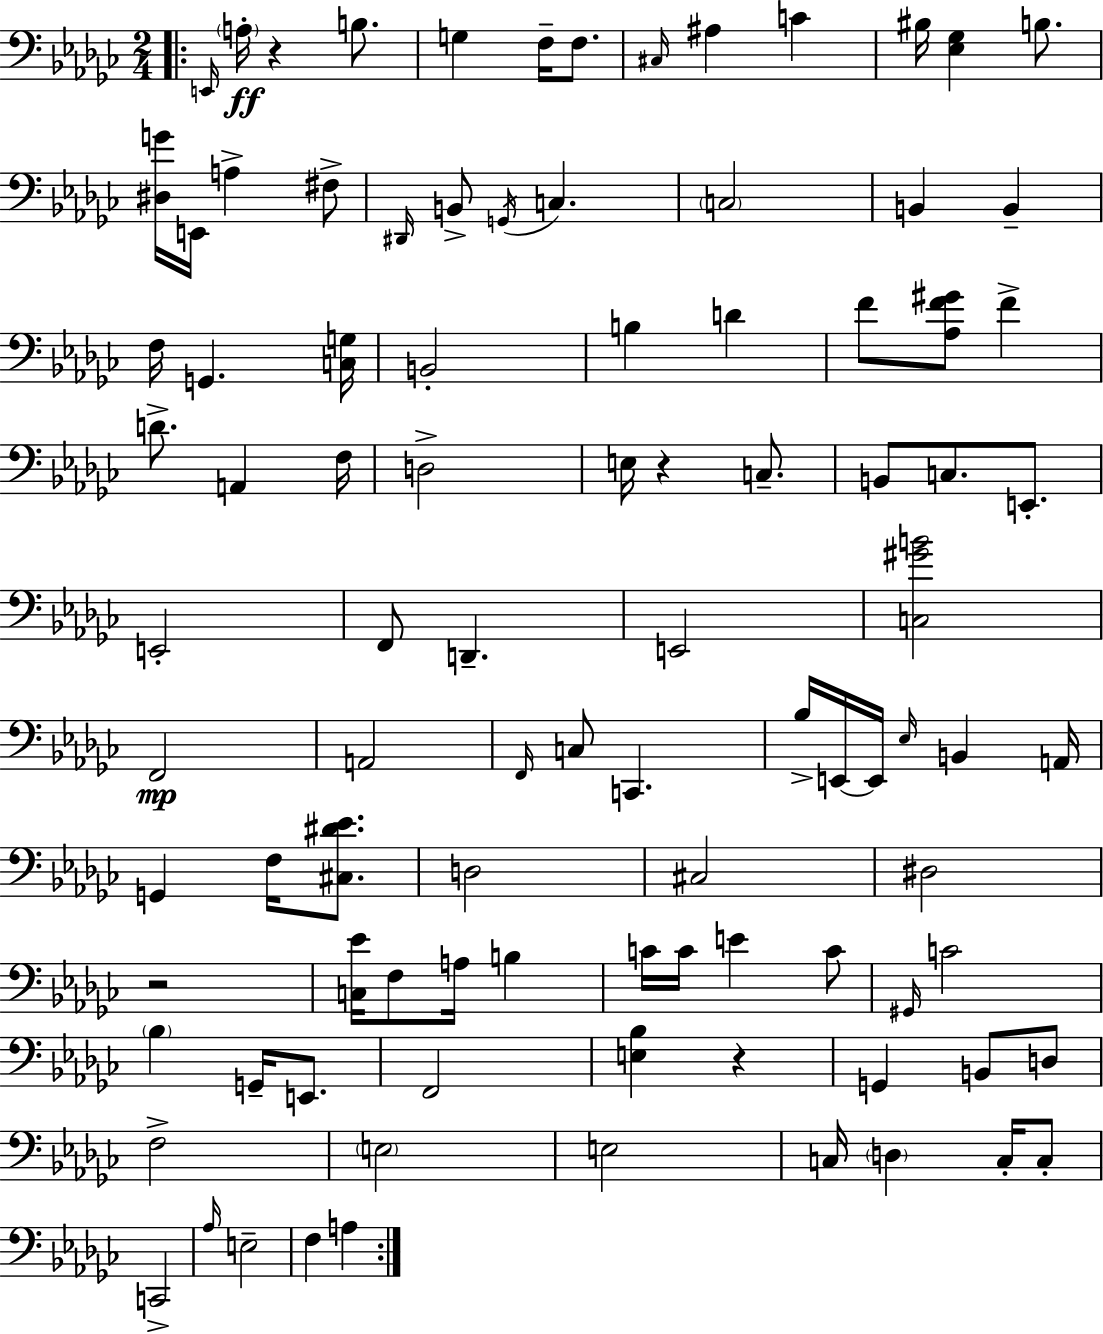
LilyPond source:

{
  \clef bass
  \numericTimeSignature
  \time 2/4
  \key ees \minor
  \repeat volta 2 { \bar ".|:" \grace { e,16 }\ff \parenthesize a16-. r4 b8. | g4 f16-- f8. | \grace { cis16 } ais4 c'4 | bis16 <ees ges>4 b8. | \break <dis g'>16 e,16 a4-> fis8-> | \grace { dis,16 } b,8-> \acciaccatura { g,16 } c4. | \parenthesize c2 | b,4 b,4-- | \break f16 g,4. <c g>16 | b,2-. | b4 d'4 | f'8 <aes f' gis'>8 f'4-> | \break d'8.-> a,4 f16 | d2-> | e16 r4 c8.-- | b,8 c8. e,8.-. | \break e,2-. | f,8 d,4.-- | e,2 | <c gis' b'>2 | \break f,2\mp | a,2 | \grace { f,16 } c8 c,4. | bes16-> e,16~ e,16 \grace { ees16 } b,4 a,16 | \break g,4 f16 <cis dis' ees'>8. | d2 | cis2 | dis2 | \break r2 | <c ees'>16 f8 a16 b4 | c'16 c'16 e'4 c'8 | \grace { gis,16 } c'2 | \break \parenthesize bes4 g,16-- e,8. | f,2 | <e bes>4 r4 | g,4 b,8 d8 | \break f2-> | \parenthesize e2 | e2 | c16 \parenthesize d4 c16-. c8-. | \break c,2-> | \grace { aes16 } e2-- | f4 a4 | }
}